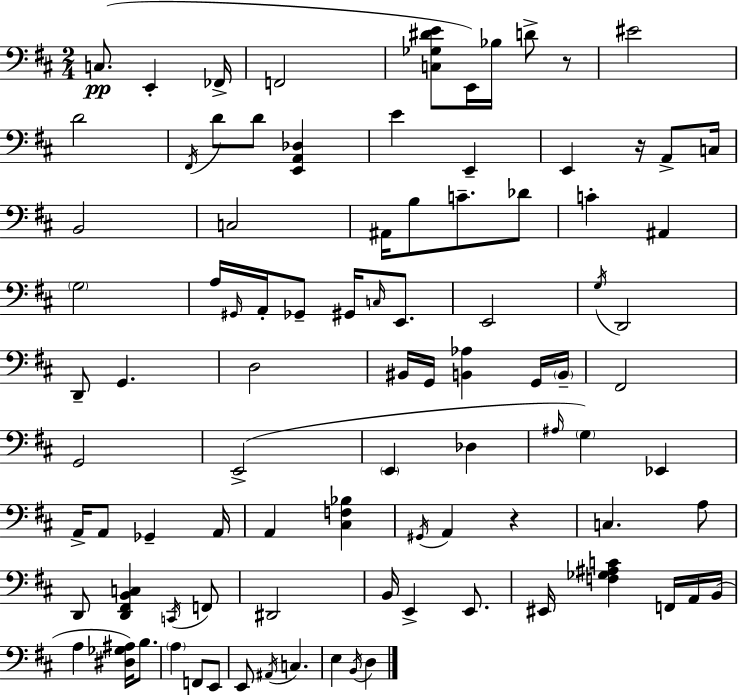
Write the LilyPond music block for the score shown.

{
  \clef bass
  \numericTimeSignature
  \time 2/4
  \key d \major
  c8.(\pp e,4-. fes,16-> | f,2 | <c ges dis' e'>8 e,16) bes16 d'8-> r8 | eis'2 | \break d'2 | \acciaccatura { fis,16 } d'8 d'8 <e, a, des>4 | e'4 e,4-- | e,4 r16 a,8-> c16 | \break b,2 | c2 | ais,16 b8 c'8.-- des'8 | c'4-. ais,4 | \break \parenthesize g2 | a16 \grace { gis,16 } a,16-. ges,8-- gis,16 \grace { c16 } e,8. | e,2 | \acciaccatura { g16 } d,2 | \break d,8-- g,4. | d2 | bis,16 g,16 <b, aes>4 g,16 \parenthesize b,16-- | fis,2 | \break g,2 | e,2->( | \parenthesize e,4 des4 | \grace { ais16 }) \parenthesize g4 ees,4 | \break a,16-> a,8 ges,4-- a,16 | a,4 <cis f bes>4 | \acciaccatura { gis,16 } a,4 r4 | c4. a8 | \break d,8 <d, fis, b, c>4 \acciaccatura { c,16 } f,8 | dis,2 | b,16 e,4-> e,8. | eis,16 <f ges ais c'>4 f,16 a,16 b,16( | \break a4 <dis ges ais>16) b8. | \parenthesize a4 f,8 e,8 | e,8 \acciaccatura { ais,16 } c4. | e4 \acciaccatura { b,16 } d4 | \break \bar "|."
}